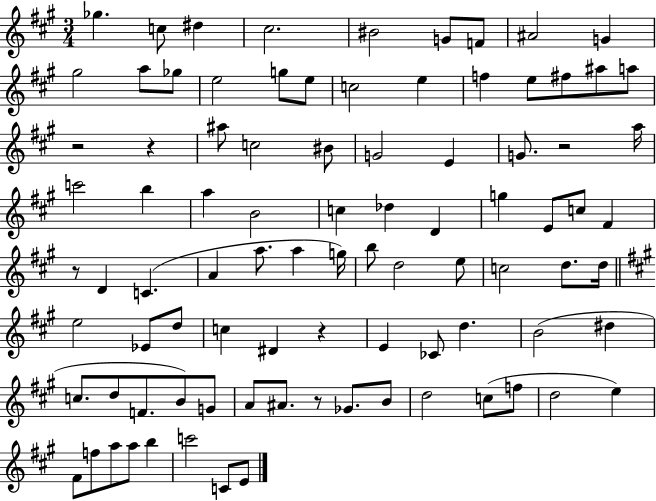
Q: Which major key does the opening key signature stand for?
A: A major